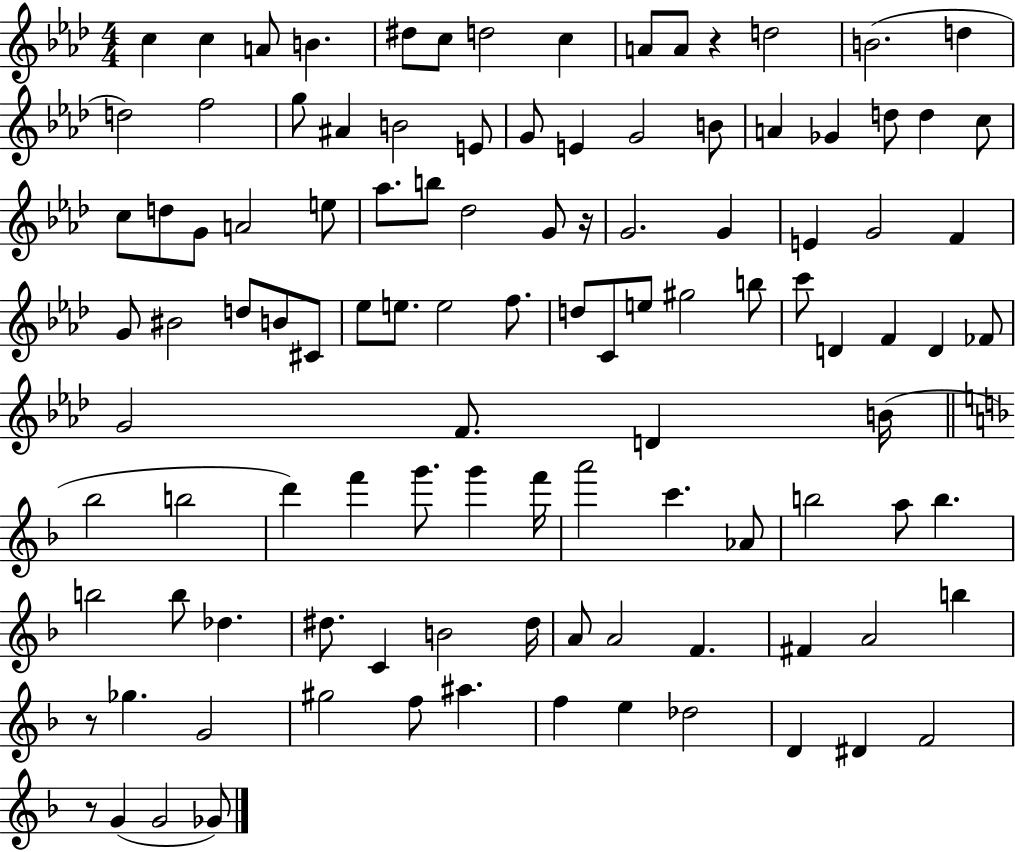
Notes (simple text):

C5/q C5/q A4/e B4/q. D#5/e C5/e D5/h C5/q A4/e A4/e R/q D5/h B4/h. D5/q D5/h F5/h G5/e A#4/q B4/h E4/e G4/e E4/q G4/h B4/e A4/q Gb4/q D5/e D5/q C5/e C5/e D5/e G4/e A4/h E5/e Ab5/e. B5/e Db5/h G4/e R/s G4/h. G4/q E4/q G4/h F4/q G4/e B#4/h D5/e B4/e C#4/e Eb5/e E5/e. E5/h F5/e. D5/e C4/e E5/e G#5/h B5/e C6/e D4/q F4/q D4/q Fb4/e G4/h F4/e. D4/q B4/s Bb5/h B5/h D6/q F6/q G6/e. G6/q F6/s A6/h C6/q. Ab4/e B5/h A5/e B5/q. B5/h B5/e Db5/q. D#5/e. C4/q B4/h D#5/s A4/e A4/h F4/q. F#4/q A4/h B5/q R/e Gb5/q. G4/h G#5/h F5/e A#5/q. F5/q E5/q Db5/h D4/q D#4/q F4/h R/e G4/q G4/h Gb4/e